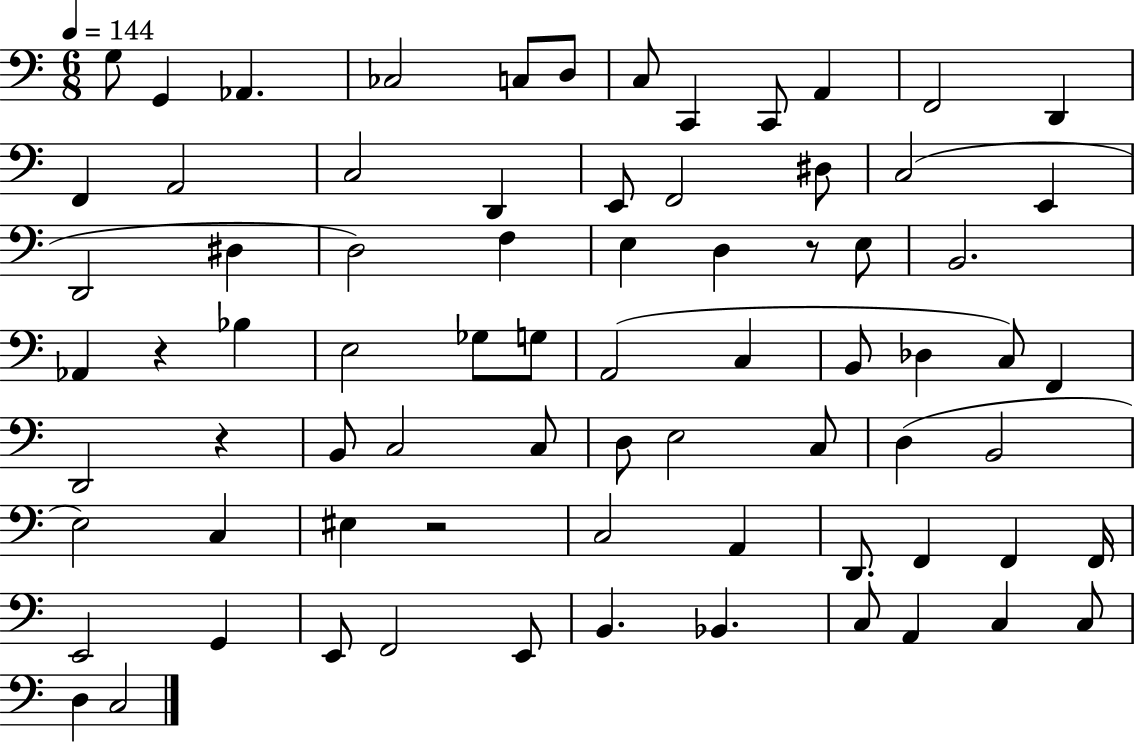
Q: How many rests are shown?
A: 4